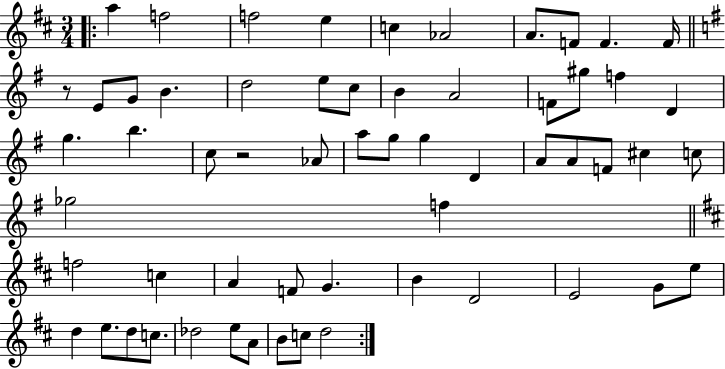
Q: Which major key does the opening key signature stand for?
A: D major